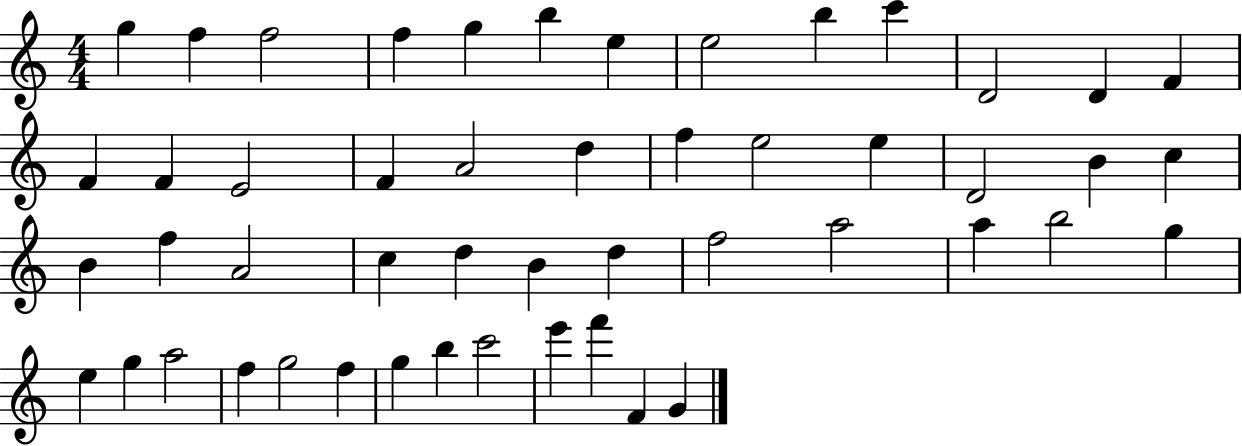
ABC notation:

X:1
T:
M:4/4
L:1/8
K:C
g2 f2 f4 | f2 g2 b2 e2 | e4 b2 c'2 | D4 D2 F2 |
F2 F2 E4 | F2 A4 d2 | f2 e4 e2 | D4 B2 c2 |
B2 f2 A4 | c2 d2 B2 d2 | f4 a4 | a2 b4 g2 |
e2 g2 a4 | f2 g4 f2 | g2 b2 c'4 | e'2 f'2 F2 G2 |]